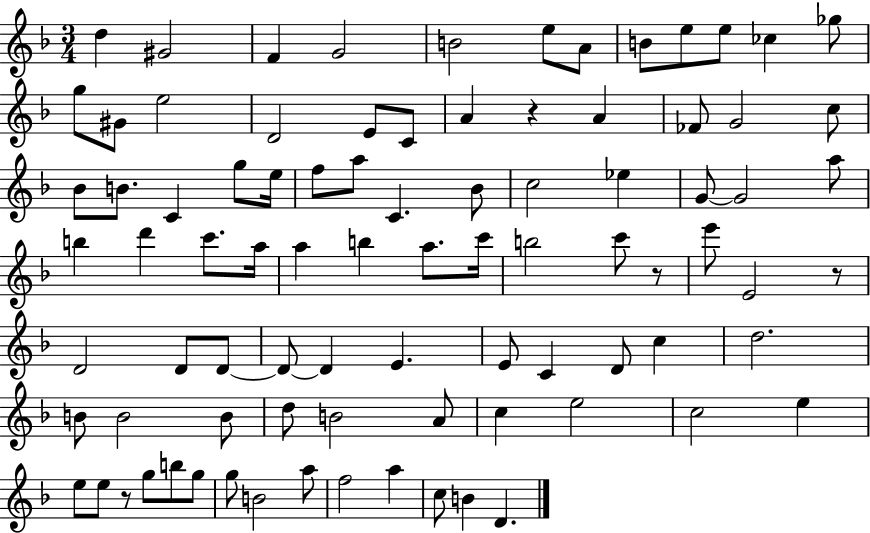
{
  \clef treble
  \numericTimeSignature
  \time 3/4
  \key f \major
  d''4 gis'2 | f'4 g'2 | b'2 e''8 a'8 | b'8 e''8 e''8 ces''4 ges''8 | \break g''8 gis'8 e''2 | d'2 e'8 c'8 | a'4 r4 a'4 | fes'8 g'2 c''8 | \break bes'8 b'8. c'4 g''8 e''16 | f''8 a''8 c'4. bes'8 | c''2 ees''4 | g'8~ g'2 a''8 | \break b''4 d'''4 c'''8. a''16 | a''4 b''4 a''8. c'''16 | b''2 c'''8 r8 | e'''8 e'2 r8 | \break d'2 d'8 d'8~ | d'8~ d'4 e'4. | e'8 c'4 d'8 c''4 | d''2. | \break b'8 b'2 b'8 | d''8 b'2 a'8 | c''4 e''2 | c''2 e''4 | \break e''8 e''8 r8 g''8 b''8 g''8 | g''8 b'2 a''8 | f''2 a''4 | c''8 b'4 d'4. | \break \bar "|."
}